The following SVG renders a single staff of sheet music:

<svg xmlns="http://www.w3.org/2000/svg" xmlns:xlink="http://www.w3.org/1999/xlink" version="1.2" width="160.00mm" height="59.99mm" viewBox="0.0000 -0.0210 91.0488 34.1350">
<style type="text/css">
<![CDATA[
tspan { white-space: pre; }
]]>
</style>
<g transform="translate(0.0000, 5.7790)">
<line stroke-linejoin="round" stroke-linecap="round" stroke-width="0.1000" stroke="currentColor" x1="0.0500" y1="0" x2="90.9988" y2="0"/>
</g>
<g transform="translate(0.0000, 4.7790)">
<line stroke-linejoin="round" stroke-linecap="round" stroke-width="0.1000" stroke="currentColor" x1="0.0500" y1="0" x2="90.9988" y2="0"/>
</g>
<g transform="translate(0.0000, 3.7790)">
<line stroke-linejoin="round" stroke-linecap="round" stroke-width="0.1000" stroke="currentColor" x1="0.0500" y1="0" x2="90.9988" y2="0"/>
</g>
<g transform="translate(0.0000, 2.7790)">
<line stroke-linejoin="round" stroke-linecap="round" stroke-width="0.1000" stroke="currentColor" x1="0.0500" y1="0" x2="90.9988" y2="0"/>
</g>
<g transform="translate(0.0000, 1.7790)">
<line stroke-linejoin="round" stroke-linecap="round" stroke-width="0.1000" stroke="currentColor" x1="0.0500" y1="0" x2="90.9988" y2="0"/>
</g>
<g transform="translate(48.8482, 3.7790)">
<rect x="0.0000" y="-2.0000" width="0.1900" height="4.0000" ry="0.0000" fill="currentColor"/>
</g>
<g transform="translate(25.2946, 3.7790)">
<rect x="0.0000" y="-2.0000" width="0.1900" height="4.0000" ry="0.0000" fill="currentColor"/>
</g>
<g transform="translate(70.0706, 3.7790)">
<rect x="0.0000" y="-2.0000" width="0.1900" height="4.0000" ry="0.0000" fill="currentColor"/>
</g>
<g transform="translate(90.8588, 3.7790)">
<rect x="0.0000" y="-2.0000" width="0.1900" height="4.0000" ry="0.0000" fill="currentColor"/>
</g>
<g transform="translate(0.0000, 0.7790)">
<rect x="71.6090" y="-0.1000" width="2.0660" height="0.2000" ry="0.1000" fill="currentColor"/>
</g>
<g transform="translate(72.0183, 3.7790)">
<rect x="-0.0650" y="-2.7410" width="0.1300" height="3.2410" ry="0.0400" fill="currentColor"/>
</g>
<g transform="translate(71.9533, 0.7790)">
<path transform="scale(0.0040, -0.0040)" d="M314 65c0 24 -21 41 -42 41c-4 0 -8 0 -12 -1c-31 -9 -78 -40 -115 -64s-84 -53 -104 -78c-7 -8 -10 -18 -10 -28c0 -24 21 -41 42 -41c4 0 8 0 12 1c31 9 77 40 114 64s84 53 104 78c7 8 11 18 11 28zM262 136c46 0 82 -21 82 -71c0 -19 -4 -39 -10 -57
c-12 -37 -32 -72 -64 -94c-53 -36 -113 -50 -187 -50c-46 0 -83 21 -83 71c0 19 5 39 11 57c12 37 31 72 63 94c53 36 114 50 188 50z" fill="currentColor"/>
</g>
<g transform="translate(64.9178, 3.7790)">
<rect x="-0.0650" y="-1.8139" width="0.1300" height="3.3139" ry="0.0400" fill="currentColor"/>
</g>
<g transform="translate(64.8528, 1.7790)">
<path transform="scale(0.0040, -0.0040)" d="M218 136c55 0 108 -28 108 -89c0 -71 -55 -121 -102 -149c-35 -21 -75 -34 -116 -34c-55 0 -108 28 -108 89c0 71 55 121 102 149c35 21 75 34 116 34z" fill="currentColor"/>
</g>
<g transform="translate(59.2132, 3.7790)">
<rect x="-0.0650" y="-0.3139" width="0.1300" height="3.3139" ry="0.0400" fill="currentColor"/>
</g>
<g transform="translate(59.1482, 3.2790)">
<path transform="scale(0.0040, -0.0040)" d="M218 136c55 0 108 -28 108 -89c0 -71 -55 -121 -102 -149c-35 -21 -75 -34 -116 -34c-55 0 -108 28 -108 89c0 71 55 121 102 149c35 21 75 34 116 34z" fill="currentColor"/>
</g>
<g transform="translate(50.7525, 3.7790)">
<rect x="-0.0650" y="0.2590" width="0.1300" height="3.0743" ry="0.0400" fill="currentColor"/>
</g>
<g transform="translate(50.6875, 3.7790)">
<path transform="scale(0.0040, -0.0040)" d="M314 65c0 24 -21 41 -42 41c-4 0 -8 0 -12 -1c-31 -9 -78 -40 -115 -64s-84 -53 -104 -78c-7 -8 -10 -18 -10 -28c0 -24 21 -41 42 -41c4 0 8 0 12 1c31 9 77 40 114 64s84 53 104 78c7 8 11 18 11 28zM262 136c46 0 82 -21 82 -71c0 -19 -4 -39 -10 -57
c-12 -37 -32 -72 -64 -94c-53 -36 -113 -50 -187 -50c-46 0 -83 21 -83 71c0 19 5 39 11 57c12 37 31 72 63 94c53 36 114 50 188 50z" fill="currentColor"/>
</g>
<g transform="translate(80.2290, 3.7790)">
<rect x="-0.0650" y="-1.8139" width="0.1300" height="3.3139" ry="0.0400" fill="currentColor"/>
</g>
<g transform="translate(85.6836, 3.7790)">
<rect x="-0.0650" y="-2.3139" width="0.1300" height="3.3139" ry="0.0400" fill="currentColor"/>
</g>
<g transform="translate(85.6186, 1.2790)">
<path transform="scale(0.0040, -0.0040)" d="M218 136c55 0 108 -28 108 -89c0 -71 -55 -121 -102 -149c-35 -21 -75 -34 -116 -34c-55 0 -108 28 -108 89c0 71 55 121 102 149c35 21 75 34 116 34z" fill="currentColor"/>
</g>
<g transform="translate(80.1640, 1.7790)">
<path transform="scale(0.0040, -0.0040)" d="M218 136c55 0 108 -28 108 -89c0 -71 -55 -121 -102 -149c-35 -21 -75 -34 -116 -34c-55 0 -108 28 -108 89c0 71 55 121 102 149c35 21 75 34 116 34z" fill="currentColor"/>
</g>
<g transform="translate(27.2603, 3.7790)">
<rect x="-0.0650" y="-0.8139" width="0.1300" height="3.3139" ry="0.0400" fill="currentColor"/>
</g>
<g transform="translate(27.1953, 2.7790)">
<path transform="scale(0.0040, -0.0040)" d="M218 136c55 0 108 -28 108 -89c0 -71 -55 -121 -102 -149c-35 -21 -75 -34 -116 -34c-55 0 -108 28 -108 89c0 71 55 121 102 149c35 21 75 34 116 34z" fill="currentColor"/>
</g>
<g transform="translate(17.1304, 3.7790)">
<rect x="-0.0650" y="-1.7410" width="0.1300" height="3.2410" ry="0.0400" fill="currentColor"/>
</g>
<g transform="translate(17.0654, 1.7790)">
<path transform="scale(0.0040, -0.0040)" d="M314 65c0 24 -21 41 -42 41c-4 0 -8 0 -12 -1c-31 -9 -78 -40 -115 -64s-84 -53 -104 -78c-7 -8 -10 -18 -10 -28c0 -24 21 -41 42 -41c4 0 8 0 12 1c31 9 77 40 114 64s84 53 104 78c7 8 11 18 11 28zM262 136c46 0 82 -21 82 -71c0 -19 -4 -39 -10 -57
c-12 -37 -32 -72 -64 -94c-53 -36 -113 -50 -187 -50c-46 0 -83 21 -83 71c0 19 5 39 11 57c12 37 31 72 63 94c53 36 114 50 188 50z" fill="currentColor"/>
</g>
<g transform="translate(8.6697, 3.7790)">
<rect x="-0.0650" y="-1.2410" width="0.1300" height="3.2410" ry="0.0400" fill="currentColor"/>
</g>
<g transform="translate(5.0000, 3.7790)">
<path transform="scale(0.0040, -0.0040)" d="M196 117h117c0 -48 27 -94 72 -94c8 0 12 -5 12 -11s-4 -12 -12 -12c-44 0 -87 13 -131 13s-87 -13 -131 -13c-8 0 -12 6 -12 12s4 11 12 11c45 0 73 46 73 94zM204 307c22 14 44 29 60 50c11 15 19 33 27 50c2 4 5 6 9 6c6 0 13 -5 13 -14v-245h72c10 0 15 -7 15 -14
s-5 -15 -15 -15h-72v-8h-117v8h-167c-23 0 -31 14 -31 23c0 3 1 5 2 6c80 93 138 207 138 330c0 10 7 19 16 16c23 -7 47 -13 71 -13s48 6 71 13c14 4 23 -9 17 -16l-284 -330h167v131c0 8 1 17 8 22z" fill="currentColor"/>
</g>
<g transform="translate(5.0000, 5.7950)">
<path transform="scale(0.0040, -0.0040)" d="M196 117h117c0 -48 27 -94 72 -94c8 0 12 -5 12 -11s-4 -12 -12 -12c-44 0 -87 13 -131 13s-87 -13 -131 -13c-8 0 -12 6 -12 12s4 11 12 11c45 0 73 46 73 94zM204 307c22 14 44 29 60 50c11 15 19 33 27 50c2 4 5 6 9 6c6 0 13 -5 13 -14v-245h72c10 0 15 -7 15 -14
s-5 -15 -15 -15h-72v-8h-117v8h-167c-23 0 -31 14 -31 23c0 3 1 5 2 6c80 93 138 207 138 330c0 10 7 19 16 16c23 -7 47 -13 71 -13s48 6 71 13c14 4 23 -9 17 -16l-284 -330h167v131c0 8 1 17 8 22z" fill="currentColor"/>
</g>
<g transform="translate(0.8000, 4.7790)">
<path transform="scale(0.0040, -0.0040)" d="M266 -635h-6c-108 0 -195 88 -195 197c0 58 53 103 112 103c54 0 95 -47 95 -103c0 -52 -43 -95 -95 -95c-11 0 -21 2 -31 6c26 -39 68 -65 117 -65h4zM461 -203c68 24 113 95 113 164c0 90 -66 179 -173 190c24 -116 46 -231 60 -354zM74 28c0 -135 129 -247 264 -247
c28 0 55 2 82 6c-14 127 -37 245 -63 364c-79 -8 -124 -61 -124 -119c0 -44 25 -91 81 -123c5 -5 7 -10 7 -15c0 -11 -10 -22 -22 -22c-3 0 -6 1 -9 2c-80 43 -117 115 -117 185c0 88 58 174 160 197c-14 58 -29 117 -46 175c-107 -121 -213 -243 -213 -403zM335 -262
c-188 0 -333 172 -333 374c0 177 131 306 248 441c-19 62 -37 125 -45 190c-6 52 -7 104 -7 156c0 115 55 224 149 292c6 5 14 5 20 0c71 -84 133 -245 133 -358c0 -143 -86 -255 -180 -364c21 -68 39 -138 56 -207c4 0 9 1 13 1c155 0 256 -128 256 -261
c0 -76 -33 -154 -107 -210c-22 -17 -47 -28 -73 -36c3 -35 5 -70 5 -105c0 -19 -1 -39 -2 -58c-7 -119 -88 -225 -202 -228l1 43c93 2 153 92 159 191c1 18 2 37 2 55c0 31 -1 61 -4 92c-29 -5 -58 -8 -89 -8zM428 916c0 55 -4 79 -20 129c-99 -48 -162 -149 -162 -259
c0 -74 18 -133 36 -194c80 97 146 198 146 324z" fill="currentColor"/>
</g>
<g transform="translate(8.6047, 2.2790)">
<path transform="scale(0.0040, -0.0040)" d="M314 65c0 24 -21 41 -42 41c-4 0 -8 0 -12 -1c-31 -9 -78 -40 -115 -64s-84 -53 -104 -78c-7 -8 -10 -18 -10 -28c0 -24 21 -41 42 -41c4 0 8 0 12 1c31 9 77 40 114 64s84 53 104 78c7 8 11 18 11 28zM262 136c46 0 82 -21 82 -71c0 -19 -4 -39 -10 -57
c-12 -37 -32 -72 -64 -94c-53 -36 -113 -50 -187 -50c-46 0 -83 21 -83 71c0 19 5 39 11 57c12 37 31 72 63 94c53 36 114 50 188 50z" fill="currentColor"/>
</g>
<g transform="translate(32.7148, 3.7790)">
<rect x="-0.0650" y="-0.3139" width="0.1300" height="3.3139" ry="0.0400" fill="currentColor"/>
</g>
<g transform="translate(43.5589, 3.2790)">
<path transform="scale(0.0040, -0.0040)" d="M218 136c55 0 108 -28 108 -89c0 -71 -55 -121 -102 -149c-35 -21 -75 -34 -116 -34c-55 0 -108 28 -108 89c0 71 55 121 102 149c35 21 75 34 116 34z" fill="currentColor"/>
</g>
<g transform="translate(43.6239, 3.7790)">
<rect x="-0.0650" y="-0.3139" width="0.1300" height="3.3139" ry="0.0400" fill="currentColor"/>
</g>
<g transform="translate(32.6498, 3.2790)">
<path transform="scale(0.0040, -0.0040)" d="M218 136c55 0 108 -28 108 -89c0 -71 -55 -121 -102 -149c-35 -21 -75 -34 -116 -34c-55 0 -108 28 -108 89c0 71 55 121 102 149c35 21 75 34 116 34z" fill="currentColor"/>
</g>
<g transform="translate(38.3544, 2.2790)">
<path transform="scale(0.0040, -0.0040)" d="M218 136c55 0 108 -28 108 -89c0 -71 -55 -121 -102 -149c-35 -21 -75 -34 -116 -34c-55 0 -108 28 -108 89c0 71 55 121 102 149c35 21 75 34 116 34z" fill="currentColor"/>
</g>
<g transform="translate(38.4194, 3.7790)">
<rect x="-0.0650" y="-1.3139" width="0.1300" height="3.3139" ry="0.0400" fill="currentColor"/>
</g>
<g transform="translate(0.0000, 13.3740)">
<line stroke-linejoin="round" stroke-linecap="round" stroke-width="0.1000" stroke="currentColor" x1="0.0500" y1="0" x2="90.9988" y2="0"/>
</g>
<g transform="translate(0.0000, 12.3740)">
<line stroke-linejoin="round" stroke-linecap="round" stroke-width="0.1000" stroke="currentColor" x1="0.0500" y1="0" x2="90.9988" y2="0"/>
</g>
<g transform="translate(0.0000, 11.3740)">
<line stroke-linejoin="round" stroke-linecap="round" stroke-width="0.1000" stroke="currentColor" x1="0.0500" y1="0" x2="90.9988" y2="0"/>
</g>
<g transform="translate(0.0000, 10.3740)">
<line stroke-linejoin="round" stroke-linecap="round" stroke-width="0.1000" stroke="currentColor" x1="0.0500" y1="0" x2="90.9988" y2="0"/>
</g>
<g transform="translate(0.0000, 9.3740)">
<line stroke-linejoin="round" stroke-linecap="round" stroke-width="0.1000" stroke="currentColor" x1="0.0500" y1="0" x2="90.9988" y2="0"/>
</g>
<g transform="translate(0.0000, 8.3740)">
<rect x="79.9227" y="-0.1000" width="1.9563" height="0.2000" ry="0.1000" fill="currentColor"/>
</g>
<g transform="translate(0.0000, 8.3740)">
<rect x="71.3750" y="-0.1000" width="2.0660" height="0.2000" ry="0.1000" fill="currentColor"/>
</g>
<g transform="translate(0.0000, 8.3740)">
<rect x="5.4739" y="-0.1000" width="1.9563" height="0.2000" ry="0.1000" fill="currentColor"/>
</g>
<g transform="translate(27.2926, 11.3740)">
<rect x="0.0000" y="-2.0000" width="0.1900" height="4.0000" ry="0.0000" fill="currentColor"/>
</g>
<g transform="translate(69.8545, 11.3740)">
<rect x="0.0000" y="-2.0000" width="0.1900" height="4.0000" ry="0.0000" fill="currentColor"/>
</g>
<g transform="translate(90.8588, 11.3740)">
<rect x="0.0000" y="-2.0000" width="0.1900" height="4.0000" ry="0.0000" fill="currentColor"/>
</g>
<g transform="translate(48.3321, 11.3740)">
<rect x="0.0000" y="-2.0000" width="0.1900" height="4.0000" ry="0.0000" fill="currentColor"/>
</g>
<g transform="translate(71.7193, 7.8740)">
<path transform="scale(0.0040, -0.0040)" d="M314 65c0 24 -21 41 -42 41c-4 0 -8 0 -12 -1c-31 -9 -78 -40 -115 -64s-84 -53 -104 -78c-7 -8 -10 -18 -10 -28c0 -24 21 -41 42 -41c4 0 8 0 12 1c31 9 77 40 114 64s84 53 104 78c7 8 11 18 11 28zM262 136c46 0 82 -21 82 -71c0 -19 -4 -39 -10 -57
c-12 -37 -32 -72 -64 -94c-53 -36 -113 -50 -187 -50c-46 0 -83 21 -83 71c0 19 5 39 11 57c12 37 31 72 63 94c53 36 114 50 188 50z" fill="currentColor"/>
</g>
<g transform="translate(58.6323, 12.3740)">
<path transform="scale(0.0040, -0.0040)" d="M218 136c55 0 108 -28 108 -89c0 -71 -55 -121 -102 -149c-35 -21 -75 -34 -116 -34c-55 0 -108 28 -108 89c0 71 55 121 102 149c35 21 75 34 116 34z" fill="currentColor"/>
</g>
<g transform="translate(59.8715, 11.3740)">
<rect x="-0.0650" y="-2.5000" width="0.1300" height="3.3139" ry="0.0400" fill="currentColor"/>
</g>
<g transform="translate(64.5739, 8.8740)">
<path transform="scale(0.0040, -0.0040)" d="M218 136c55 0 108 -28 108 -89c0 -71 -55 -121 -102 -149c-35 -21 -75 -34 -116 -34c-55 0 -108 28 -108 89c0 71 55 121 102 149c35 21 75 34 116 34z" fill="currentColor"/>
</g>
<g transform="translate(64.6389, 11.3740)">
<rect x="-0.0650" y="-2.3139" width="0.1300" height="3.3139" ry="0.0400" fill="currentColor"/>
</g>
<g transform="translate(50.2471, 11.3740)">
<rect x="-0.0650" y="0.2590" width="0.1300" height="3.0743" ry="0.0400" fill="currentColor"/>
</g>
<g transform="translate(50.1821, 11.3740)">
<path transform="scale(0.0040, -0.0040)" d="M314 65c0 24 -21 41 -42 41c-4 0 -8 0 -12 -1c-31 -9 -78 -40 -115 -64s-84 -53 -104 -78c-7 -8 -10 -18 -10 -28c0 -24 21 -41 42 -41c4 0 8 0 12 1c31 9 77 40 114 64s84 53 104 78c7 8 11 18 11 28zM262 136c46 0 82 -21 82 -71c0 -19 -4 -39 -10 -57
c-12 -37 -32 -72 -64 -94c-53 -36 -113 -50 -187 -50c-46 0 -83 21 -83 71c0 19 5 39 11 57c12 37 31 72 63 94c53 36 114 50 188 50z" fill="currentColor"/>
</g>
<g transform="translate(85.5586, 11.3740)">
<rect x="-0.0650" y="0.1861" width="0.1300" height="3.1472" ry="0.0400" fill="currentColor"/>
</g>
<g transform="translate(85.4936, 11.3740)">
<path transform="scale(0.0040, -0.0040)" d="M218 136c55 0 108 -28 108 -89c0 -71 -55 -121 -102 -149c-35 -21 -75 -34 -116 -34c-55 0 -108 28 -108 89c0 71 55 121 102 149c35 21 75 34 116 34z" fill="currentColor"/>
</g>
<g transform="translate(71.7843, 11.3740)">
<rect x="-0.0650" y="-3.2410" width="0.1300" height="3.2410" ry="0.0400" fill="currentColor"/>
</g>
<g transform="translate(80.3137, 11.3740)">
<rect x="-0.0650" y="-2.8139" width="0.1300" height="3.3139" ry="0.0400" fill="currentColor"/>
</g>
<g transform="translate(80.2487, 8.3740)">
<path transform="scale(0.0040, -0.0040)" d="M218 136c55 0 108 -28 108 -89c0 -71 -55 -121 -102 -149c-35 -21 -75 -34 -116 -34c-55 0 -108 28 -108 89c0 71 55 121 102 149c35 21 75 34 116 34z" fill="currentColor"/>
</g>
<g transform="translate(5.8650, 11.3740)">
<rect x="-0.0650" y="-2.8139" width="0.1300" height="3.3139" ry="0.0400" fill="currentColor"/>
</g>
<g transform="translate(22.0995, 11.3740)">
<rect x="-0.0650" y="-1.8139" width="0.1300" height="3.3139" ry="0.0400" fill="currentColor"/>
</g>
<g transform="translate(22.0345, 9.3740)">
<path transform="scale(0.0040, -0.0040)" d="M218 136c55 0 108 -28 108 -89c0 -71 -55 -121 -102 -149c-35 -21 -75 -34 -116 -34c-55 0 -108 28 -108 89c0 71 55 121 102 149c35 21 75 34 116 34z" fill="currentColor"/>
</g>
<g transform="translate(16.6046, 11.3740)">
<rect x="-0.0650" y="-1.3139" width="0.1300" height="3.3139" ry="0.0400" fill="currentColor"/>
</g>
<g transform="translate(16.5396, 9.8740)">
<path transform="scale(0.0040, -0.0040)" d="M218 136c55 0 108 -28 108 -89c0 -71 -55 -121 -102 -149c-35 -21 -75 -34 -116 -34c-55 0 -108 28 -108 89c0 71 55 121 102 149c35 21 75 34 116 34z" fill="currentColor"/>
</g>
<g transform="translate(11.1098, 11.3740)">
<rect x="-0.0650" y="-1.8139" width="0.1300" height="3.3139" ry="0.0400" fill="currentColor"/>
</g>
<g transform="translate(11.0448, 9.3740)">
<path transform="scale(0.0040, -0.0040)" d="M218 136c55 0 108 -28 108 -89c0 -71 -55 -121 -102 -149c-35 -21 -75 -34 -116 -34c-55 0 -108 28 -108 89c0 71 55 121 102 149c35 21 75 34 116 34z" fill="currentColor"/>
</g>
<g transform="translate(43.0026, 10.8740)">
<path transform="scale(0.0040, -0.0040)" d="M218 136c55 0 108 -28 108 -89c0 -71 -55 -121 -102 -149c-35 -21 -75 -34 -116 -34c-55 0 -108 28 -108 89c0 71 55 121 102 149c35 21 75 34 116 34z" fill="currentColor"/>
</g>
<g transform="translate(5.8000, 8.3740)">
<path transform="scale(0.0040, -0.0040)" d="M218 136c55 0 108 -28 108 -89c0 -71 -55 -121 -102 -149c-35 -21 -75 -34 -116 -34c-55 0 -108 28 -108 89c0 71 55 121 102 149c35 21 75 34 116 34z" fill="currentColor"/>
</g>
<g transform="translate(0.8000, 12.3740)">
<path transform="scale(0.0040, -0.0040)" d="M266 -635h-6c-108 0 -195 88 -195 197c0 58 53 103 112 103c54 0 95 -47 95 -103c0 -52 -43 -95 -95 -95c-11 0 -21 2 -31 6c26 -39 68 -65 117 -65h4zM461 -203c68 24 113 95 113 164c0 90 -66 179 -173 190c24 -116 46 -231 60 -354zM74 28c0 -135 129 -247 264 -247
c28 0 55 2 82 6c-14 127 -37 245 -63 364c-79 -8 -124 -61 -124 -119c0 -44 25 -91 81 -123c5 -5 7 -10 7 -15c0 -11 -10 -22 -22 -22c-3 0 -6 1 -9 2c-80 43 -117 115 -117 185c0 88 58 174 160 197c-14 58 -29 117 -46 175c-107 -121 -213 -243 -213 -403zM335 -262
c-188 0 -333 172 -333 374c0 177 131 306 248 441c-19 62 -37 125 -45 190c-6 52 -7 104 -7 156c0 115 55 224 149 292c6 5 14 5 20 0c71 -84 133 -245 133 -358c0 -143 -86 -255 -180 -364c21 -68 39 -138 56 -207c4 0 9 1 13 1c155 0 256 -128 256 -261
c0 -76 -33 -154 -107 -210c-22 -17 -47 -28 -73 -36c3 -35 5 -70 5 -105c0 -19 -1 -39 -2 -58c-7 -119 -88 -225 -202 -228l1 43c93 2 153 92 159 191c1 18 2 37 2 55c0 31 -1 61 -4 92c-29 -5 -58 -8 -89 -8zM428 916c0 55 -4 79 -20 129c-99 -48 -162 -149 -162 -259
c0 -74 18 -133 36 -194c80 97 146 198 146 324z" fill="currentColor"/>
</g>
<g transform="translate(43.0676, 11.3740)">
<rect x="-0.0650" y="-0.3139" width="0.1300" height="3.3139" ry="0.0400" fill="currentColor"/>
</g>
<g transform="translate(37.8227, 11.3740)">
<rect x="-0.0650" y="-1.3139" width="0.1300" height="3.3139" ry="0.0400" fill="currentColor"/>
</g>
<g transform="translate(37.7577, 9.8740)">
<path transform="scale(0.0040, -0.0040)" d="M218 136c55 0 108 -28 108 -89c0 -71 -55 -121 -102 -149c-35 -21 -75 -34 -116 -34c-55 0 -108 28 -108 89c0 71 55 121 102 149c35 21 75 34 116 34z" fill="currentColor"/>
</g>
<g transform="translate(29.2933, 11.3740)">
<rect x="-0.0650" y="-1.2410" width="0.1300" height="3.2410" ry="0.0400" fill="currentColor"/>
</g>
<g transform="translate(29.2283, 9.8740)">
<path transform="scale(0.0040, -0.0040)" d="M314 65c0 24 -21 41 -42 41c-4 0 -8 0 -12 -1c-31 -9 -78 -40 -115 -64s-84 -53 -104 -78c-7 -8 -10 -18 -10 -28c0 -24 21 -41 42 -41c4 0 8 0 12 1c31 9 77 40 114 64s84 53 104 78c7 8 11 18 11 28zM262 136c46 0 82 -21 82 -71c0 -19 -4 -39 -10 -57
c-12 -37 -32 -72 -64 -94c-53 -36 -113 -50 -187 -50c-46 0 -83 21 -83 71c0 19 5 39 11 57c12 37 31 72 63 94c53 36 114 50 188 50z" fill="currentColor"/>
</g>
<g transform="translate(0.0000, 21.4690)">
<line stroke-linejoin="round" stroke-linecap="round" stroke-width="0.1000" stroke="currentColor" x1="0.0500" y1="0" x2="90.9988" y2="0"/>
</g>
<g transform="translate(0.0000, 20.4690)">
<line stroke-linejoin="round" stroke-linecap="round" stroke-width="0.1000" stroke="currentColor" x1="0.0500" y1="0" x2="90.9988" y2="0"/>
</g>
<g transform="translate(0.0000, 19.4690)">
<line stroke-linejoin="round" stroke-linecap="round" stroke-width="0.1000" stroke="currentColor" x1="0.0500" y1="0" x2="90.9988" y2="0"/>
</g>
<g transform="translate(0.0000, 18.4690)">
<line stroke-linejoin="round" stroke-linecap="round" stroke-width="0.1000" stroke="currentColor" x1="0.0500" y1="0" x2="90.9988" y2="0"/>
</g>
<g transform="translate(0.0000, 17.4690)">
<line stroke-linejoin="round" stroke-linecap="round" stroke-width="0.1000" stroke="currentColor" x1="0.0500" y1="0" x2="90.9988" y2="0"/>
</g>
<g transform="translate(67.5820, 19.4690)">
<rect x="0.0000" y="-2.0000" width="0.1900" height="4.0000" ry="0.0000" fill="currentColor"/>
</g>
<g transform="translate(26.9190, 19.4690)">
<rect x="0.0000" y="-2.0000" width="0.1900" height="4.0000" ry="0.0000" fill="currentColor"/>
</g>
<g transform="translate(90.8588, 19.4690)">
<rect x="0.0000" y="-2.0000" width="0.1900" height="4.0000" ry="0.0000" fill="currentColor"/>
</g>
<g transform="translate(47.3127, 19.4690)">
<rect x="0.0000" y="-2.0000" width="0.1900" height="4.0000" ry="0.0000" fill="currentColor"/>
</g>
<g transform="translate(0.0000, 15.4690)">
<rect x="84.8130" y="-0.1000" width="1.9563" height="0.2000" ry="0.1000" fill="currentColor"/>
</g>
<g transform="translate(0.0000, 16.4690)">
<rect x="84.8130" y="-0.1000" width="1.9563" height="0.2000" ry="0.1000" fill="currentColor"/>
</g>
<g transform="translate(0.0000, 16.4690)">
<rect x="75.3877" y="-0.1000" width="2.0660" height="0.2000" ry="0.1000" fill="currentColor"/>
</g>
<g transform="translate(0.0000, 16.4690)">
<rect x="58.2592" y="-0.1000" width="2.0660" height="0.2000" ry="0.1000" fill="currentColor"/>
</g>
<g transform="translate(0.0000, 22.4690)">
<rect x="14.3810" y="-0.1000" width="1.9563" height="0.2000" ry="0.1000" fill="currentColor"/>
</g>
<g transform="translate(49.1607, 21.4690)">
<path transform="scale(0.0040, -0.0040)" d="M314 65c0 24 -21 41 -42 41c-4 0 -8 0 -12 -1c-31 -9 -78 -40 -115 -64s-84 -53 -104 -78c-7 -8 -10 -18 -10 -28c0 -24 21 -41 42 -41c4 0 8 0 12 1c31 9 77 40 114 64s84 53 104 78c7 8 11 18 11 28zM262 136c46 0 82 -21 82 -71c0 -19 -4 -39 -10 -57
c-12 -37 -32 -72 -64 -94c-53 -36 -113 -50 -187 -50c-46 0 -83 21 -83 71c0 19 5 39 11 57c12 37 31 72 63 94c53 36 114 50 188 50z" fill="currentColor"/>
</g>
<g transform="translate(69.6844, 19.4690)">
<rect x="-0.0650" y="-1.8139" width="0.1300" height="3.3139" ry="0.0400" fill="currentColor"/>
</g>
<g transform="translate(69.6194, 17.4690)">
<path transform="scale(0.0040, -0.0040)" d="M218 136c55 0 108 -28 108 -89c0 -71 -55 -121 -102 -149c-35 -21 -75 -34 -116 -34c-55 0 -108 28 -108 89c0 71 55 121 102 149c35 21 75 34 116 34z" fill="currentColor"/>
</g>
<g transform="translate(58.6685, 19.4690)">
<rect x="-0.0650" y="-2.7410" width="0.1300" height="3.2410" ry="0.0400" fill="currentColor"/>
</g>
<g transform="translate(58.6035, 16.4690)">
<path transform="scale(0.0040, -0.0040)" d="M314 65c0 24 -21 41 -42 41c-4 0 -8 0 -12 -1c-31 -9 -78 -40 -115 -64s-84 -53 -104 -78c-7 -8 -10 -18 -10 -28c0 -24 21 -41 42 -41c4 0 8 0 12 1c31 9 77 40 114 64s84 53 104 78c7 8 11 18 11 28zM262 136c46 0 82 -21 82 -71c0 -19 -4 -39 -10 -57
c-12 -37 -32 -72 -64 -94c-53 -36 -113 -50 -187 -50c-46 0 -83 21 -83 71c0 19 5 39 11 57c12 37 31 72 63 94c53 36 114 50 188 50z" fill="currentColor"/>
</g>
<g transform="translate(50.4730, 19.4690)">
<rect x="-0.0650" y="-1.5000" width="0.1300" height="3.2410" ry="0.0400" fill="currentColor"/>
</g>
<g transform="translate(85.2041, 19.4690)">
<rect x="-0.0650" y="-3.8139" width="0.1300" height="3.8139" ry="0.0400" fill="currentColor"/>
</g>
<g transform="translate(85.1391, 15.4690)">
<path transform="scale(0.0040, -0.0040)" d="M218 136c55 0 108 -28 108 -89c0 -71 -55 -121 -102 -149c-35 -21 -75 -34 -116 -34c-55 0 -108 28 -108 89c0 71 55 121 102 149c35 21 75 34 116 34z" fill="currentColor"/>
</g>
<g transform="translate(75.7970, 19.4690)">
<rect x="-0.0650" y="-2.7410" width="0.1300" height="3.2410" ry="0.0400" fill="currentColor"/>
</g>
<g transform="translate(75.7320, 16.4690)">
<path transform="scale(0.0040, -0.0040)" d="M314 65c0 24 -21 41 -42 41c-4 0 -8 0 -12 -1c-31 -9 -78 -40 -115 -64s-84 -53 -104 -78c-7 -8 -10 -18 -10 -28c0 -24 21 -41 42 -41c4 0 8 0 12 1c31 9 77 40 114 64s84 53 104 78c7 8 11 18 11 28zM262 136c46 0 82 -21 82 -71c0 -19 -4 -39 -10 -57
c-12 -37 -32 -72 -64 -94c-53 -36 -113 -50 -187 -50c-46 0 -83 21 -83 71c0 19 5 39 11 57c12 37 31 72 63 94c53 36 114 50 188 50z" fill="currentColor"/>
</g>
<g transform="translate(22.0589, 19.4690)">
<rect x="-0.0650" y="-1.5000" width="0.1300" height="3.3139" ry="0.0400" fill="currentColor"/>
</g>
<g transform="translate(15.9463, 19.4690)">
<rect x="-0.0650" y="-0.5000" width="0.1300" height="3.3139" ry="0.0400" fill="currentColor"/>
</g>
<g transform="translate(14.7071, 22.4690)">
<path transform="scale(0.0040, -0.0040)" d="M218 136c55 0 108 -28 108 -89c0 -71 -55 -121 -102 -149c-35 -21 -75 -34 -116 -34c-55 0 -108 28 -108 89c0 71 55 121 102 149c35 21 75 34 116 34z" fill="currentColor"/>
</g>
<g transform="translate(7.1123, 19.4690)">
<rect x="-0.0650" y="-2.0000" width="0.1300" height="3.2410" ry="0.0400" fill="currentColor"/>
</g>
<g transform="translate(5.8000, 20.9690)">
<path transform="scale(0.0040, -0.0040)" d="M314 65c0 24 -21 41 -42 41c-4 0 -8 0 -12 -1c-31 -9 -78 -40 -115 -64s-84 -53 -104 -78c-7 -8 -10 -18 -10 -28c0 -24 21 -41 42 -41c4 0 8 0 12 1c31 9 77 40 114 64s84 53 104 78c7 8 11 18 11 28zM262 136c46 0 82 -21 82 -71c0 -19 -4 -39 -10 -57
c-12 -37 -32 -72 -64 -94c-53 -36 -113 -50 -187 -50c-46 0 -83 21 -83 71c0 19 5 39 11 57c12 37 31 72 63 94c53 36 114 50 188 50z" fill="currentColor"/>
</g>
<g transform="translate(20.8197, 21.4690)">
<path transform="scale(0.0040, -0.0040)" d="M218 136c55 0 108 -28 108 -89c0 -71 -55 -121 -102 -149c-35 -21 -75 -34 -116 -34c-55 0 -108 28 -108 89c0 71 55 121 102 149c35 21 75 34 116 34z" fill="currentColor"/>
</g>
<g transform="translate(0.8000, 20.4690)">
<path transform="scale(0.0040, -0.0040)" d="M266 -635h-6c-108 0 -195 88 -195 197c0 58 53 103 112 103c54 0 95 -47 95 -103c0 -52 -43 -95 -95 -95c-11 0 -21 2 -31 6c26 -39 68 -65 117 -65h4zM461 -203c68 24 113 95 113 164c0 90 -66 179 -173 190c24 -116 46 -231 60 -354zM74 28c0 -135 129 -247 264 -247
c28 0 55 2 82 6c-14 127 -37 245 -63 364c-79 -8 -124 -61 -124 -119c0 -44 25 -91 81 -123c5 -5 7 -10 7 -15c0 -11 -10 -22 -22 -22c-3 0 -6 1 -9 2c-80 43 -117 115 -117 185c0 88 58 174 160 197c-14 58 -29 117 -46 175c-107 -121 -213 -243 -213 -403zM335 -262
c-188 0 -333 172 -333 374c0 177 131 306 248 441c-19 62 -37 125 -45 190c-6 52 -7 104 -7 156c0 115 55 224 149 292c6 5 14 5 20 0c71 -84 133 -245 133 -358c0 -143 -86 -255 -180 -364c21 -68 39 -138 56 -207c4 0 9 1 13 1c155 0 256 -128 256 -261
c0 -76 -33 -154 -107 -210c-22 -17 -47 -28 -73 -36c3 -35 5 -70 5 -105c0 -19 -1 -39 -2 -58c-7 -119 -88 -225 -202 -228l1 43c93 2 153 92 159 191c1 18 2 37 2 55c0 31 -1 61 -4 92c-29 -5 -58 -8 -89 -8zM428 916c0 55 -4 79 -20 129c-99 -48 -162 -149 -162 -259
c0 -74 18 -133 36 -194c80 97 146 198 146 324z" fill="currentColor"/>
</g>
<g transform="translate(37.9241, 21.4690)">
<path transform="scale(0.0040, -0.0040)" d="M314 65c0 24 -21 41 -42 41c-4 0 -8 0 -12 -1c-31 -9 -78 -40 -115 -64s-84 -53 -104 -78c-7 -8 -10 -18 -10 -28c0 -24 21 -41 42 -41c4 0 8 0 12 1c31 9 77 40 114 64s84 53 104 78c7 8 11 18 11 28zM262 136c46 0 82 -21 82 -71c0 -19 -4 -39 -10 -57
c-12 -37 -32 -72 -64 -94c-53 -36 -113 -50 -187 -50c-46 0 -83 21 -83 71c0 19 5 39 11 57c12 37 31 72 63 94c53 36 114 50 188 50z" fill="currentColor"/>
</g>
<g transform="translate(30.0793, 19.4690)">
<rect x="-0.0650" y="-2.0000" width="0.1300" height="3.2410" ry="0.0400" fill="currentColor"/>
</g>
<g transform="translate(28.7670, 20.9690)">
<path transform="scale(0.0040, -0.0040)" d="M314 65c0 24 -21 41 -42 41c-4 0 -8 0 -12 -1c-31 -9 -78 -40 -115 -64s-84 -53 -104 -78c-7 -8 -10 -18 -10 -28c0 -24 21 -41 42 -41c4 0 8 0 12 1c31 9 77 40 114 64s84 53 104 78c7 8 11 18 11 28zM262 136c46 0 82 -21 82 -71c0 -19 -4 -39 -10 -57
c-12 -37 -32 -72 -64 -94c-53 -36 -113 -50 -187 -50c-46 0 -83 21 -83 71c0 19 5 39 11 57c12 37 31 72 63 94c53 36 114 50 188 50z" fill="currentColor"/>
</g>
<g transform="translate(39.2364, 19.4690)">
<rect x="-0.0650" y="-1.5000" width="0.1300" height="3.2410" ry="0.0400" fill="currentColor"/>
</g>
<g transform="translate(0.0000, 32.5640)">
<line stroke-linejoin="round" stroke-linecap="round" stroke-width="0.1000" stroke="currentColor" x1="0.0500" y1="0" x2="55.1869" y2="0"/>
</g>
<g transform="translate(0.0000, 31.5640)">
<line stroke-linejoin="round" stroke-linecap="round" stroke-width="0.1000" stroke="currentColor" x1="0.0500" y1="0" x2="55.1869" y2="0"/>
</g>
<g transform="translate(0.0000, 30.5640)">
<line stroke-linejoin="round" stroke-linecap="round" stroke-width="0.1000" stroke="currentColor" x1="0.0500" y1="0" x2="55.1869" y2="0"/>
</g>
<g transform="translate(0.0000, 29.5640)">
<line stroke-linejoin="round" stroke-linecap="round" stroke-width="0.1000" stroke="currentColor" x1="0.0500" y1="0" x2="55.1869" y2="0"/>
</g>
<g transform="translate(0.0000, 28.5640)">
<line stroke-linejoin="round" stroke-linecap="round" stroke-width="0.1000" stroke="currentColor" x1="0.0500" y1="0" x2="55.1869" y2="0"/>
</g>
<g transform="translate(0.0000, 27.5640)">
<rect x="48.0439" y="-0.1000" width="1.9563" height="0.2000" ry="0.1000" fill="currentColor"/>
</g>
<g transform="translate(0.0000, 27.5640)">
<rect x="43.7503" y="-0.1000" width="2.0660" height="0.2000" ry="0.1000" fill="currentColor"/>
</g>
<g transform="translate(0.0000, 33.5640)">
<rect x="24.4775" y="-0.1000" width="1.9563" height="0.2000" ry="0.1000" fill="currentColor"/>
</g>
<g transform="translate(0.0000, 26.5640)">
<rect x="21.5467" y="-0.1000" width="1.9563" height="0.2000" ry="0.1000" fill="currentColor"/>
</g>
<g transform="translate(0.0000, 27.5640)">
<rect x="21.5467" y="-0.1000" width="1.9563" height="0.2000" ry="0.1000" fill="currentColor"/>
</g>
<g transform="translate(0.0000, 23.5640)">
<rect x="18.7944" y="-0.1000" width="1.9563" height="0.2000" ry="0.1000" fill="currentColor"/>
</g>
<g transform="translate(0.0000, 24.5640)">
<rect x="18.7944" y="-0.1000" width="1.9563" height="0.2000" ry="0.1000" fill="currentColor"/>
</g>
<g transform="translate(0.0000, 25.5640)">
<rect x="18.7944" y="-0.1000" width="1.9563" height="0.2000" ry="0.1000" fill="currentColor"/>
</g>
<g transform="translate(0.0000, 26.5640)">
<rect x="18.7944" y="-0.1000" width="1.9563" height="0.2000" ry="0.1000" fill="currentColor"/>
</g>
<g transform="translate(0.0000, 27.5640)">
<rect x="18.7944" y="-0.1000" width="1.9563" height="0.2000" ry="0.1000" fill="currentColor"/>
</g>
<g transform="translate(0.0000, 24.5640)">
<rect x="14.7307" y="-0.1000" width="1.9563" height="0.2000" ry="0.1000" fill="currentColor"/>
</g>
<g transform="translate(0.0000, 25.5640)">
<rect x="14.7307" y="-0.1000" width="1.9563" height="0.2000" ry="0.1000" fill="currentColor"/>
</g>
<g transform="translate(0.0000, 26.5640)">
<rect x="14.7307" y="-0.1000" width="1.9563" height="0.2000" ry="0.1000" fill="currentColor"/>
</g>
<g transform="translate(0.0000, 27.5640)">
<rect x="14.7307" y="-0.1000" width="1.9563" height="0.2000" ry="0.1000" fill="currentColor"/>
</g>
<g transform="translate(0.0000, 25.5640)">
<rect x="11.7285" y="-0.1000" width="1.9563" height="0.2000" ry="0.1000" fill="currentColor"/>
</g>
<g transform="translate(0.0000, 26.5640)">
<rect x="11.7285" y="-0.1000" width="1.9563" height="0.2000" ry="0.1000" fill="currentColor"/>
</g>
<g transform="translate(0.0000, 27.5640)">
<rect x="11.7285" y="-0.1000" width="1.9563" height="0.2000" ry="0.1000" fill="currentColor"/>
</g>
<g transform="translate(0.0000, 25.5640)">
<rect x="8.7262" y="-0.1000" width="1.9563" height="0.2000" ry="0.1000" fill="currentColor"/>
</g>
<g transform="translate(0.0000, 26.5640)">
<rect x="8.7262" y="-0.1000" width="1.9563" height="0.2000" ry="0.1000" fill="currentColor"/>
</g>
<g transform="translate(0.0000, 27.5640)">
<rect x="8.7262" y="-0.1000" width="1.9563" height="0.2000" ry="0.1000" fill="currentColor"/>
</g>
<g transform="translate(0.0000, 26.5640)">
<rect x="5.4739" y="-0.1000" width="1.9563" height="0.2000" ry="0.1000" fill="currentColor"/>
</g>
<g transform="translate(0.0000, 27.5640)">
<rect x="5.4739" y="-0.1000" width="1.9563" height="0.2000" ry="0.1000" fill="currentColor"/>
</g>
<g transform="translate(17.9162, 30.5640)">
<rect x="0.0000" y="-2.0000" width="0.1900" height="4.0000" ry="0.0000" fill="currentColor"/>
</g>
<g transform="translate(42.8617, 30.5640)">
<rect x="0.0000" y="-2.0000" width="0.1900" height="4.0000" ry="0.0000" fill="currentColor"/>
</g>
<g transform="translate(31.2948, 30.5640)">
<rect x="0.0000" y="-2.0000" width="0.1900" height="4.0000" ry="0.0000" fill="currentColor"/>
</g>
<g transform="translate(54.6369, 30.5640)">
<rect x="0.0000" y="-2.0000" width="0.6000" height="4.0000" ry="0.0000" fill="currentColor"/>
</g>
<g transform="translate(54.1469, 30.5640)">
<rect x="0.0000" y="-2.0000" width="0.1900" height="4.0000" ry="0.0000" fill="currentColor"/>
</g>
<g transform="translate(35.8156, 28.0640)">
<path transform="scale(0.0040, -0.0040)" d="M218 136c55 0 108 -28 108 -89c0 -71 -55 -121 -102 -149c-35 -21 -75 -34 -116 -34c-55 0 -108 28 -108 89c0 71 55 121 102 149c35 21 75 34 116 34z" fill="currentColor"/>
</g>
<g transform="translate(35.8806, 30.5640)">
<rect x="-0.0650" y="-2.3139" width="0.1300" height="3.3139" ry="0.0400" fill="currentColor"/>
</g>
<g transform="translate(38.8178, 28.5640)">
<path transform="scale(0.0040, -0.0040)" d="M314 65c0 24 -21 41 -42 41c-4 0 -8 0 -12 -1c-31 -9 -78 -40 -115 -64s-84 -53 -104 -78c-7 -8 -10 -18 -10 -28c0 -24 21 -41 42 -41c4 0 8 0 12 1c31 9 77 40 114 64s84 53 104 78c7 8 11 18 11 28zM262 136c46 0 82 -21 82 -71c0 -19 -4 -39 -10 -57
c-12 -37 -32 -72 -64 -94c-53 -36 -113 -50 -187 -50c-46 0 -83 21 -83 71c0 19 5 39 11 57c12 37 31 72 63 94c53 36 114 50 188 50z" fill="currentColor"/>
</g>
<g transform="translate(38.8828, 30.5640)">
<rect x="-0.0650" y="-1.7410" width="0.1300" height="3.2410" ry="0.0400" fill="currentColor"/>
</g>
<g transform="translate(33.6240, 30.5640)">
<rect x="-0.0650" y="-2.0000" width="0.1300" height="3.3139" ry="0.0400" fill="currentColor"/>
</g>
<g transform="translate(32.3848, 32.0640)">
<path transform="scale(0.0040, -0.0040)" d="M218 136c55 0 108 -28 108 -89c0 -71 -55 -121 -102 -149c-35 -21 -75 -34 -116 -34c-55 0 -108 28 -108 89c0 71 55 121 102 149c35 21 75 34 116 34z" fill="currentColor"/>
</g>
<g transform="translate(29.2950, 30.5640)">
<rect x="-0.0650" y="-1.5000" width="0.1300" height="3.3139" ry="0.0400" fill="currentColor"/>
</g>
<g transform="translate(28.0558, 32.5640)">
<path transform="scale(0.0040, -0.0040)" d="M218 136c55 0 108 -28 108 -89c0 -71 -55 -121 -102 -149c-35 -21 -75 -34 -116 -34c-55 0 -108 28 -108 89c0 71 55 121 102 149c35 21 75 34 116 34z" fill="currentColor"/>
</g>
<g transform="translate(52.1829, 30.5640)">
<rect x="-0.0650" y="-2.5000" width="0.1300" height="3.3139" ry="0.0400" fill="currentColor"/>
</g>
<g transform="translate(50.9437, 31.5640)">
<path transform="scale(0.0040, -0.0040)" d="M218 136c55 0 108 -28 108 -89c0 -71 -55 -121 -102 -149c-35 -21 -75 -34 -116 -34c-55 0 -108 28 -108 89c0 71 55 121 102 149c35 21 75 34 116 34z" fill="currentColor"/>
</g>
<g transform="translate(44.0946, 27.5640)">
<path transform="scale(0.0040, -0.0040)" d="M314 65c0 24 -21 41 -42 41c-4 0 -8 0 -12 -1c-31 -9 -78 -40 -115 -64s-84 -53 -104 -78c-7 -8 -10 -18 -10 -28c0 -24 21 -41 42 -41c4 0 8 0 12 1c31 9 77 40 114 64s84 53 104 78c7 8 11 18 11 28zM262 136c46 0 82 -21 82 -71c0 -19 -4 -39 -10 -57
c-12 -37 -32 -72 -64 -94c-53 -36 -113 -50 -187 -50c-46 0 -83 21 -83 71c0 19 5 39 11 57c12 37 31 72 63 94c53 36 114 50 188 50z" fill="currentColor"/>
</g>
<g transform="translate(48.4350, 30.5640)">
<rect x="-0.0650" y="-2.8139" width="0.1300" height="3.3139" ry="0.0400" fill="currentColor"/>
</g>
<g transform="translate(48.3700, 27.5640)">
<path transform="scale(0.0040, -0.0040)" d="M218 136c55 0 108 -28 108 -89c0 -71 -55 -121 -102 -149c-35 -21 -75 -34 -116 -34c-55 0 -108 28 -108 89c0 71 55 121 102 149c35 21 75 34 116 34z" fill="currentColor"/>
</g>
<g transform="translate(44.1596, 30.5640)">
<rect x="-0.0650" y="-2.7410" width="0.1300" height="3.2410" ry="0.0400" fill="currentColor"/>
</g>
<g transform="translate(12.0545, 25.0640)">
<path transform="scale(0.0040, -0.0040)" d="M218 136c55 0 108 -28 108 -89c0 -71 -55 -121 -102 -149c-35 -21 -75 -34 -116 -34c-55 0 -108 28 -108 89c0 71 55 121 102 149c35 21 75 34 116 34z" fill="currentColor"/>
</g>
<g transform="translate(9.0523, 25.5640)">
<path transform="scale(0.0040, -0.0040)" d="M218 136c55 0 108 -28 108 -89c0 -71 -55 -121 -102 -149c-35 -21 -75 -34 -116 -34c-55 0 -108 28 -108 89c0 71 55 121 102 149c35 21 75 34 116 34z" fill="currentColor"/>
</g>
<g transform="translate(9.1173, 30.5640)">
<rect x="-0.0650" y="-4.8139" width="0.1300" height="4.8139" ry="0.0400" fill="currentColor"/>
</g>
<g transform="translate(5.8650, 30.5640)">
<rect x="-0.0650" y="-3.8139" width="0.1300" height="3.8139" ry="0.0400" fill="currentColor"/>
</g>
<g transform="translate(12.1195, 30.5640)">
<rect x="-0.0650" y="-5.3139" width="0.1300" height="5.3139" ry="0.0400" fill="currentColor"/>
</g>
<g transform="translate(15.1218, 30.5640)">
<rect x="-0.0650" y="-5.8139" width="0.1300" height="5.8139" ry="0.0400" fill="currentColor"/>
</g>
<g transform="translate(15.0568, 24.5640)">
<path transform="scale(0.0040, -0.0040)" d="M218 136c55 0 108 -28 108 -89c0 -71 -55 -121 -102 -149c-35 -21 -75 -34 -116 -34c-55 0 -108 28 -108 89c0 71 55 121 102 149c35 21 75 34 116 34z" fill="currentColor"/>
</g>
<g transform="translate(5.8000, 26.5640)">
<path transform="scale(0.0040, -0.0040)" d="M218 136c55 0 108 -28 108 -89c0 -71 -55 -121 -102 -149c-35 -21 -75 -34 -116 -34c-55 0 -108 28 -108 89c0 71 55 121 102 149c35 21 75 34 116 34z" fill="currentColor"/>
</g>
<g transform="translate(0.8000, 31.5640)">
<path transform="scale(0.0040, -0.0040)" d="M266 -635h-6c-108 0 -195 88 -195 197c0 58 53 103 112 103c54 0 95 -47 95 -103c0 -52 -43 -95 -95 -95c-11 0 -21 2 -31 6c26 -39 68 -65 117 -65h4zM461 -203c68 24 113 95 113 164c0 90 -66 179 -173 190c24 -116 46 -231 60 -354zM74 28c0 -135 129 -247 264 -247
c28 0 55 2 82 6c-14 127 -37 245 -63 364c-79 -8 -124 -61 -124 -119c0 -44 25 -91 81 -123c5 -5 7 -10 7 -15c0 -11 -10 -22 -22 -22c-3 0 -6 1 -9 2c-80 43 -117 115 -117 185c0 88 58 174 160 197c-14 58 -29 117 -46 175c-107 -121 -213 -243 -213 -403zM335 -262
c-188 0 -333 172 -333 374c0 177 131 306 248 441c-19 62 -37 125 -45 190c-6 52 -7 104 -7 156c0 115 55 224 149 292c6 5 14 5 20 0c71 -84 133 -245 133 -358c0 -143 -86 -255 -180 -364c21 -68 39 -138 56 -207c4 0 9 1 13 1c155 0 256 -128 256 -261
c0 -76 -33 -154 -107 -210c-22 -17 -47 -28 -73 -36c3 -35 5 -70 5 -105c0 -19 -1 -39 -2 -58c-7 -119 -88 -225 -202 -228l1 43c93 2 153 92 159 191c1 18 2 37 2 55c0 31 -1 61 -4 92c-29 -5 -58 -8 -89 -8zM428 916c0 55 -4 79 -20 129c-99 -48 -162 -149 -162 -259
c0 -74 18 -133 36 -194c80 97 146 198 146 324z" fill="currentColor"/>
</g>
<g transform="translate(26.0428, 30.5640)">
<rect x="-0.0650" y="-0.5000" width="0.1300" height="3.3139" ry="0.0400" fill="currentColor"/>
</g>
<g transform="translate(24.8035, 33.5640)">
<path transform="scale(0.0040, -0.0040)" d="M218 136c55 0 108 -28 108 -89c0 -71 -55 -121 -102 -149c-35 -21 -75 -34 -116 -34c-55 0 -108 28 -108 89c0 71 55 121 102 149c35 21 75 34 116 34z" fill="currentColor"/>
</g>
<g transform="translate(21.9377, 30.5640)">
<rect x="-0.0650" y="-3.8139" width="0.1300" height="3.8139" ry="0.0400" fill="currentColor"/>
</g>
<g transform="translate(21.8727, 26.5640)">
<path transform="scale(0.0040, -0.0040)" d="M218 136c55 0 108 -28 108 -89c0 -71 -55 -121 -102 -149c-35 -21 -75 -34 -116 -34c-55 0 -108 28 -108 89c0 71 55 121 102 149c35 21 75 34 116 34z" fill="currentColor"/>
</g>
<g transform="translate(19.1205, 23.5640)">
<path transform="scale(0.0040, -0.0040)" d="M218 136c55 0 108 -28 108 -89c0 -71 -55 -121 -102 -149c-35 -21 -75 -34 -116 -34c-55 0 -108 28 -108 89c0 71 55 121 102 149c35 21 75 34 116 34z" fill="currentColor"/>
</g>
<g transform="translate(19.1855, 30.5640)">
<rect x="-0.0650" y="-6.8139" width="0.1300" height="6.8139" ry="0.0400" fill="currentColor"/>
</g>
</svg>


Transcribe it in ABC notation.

X:1
T:
M:4/4
L:1/8
K:C
e4 f4 | d2 c2 e2 c2 | B4 c2 f2 | a4 f2 g2 |
a2 f2 e2 f2 | e4 e2 c2 | B4 G2 g2 | b4 a2 B2 |
F4 C2 E2 | F4 E4 | E4 a4 | f2 a4 c'2 |
c'2 e'2 f'2 g'2 | b'2 c'2 C2 E2 | F2 g2 f4 | a4 a2 G2 |]